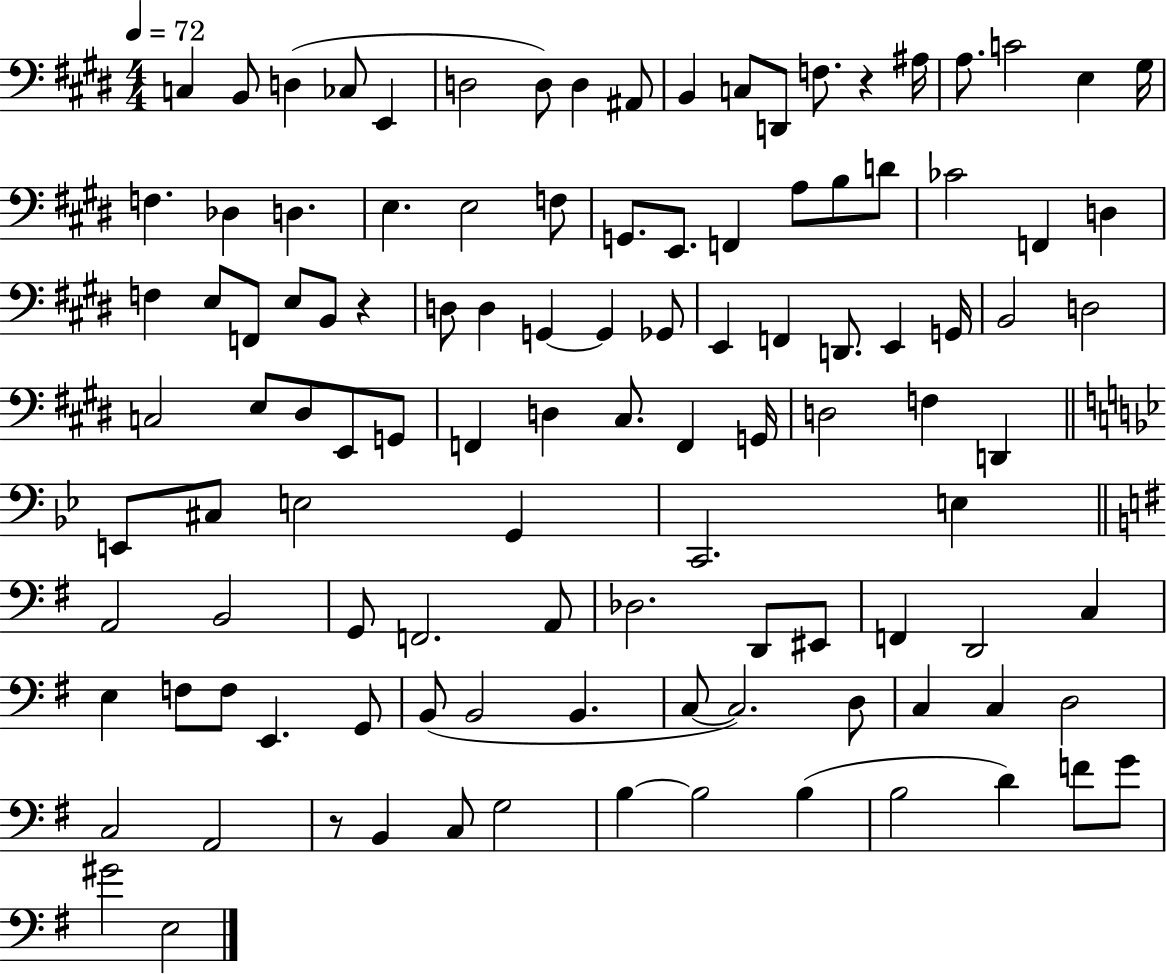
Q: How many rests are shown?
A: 3